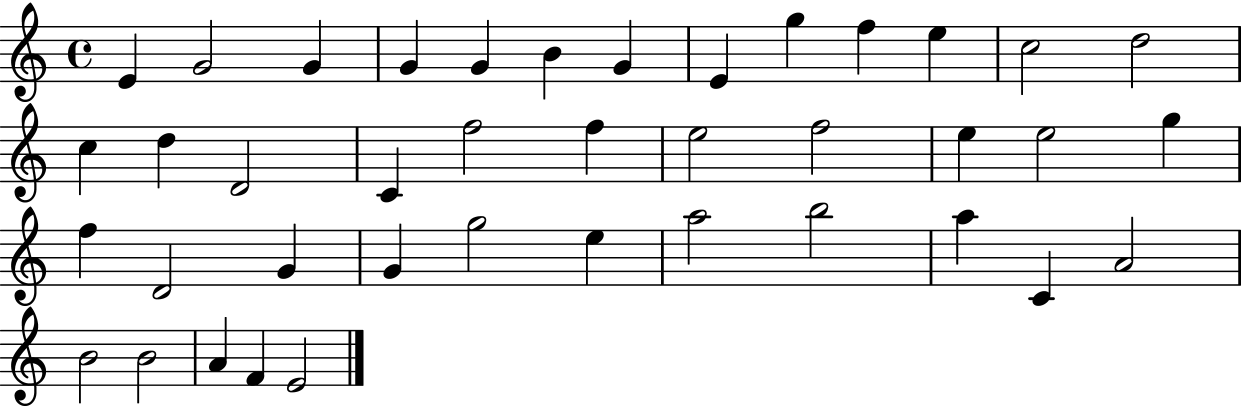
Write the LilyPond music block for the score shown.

{
  \clef treble
  \time 4/4
  \defaultTimeSignature
  \key c \major
  e'4 g'2 g'4 | g'4 g'4 b'4 g'4 | e'4 g''4 f''4 e''4 | c''2 d''2 | \break c''4 d''4 d'2 | c'4 f''2 f''4 | e''2 f''2 | e''4 e''2 g''4 | \break f''4 d'2 g'4 | g'4 g''2 e''4 | a''2 b''2 | a''4 c'4 a'2 | \break b'2 b'2 | a'4 f'4 e'2 | \bar "|."
}